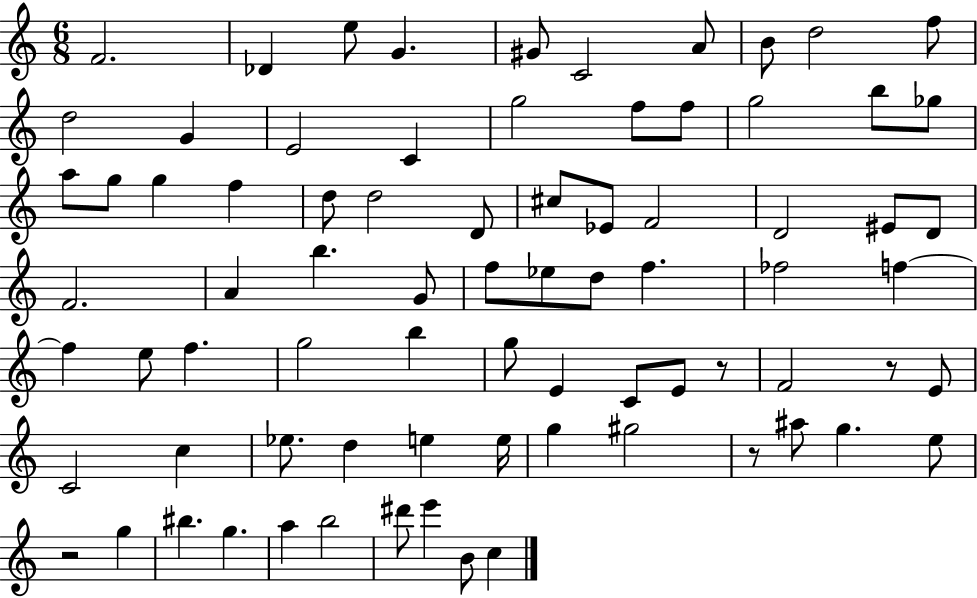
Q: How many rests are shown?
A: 4